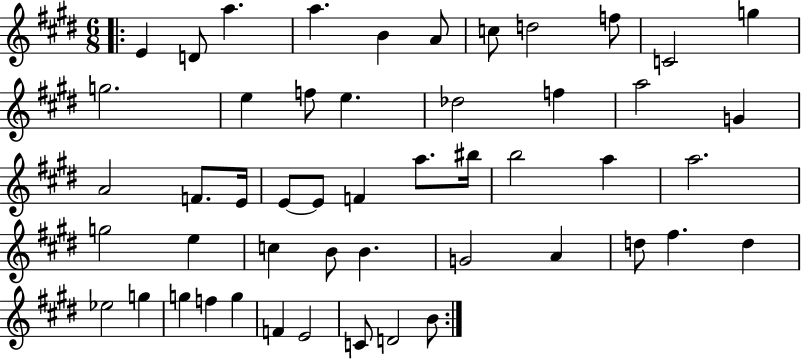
{
  \clef treble
  \numericTimeSignature
  \time 6/8
  \key e \major
  \repeat volta 2 { \bar ".|:" e'4 d'8 a''4. | a''4. b'4 a'8 | c''8 d''2 f''8 | c'2 g''4 | \break g''2. | e''4 f''8 e''4. | des''2 f''4 | a''2 g'4 | \break a'2 f'8. e'16 | e'8~ e'8 f'4 a''8. bis''16 | b''2 a''4 | a''2. | \break g''2 e''4 | c''4 b'8 b'4. | g'2 a'4 | d''8 fis''4. d''4 | \break ees''2 g''4 | g''4 f''4 g''4 | f'4 e'2 | c'8 d'2 b'8 | \break }
}